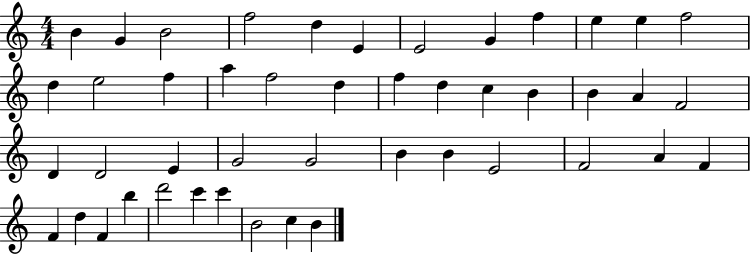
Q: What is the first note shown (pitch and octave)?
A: B4